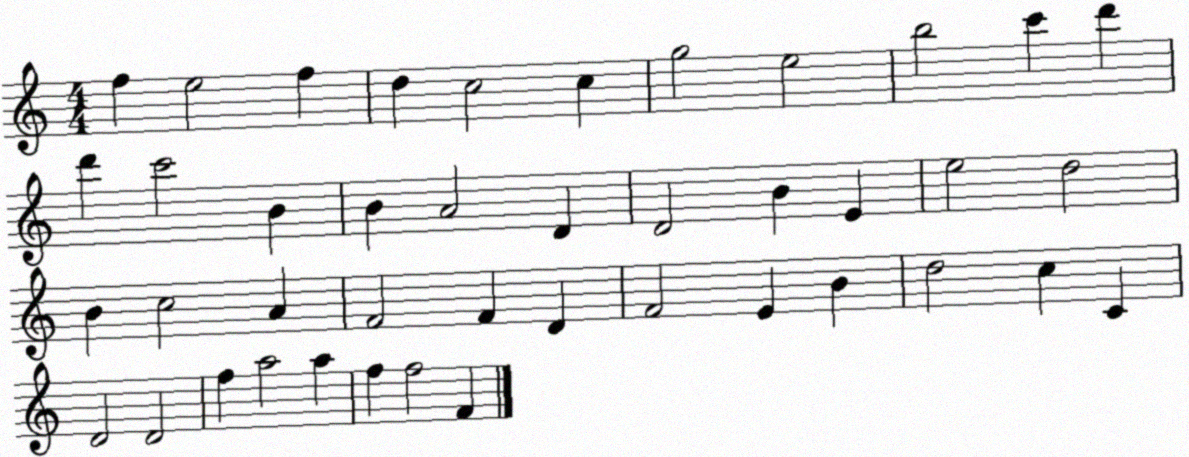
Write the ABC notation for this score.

X:1
T:
M:4/4
L:1/8
K:C
f2 e4 f2 | d2 c4 c2 | g4 e4 | b4 c'2 d'2 |
d'2 c'4 B2 | B2 A4 D2 | D4 B2 E2 | e4 d4 |
B2 c4 A2 | F4 F2 D2 | F4 E2 B2 | d4 c2 C2 |
D4 D4 | f2 a4 a2 | f2 f4 F2 |]